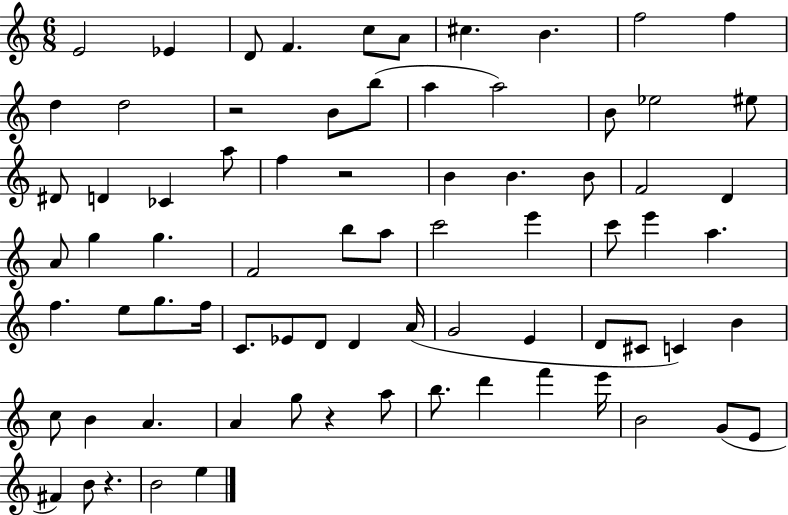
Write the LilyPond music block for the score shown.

{
  \clef treble
  \numericTimeSignature
  \time 6/8
  \key c \major
  e'2 ees'4 | d'8 f'4. c''8 a'8 | cis''4. b'4. | f''2 f''4 | \break d''4 d''2 | r2 b'8 b''8( | a''4 a''2) | b'8 ees''2 eis''8 | \break dis'8 d'4 ces'4 a''8 | f''4 r2 | b'4 b'4. b'8 | f'2 d'4 | \break a'8 g''4 g''4. | f'2 b''8 a''8 | c'''2 e'''4 | c'''8 e'''4 a''4. | \break f''4. e''8 g''8. f''16 | c'8. ees'8 d'8 d'4 a'16( | g'2 e'4 | d'8 cis'8 c'4) b'4 | \break c''8 b'4 a'4. | a'4 g''8 r4 a''8 | b''8. d'''4 f'''4 e'''16 | b'2 g'8( e'8 | \break fis'4) b'8 r4. | b'2 e''4 | \bar "|."
}